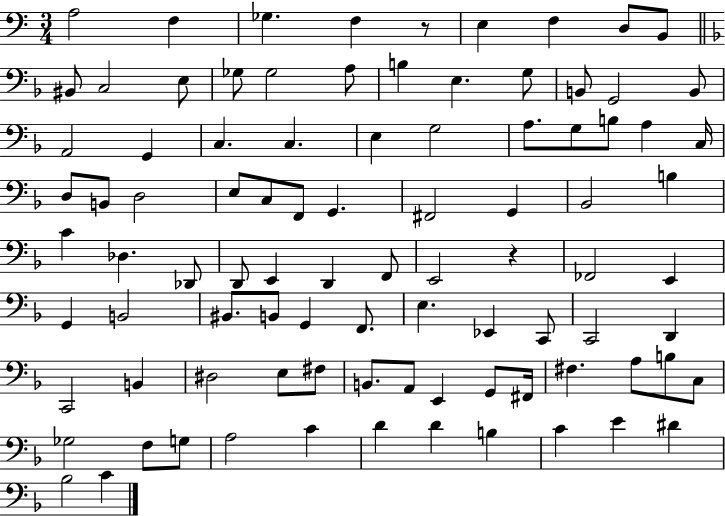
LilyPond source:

{
  \clef bass
  \numericTimeSignature
  \time 3/4
  \key c \major
  a2 f4 | ges4. f4 r8 | e4 f4 d8 b,8 | \bar "||" \break \key f \major bis,8 c2 e8 | ges8 ges2 a8 | b4 e4. g8 | b,8 g,2 b,8 | \break a,2 g,4 | c4. c4. | e4 g2 | a8. g8 b8 a4 c16 | \break d8 b,8 d2 | e8 c8 f,8 g,4. | fis,2 g,4 | bes,2 b4 | \break c'4 des4. des,8 | d,8 e,4 d,4 f,8 | e,2 r4 | fes,2 e,4 | \break g,4 b,2 | bis,8. b,8 g,4 f,8. | e4. ees,4 c,8 | c,2 d,4 | \break c,2 b,4 | dis2 e8 fis8 | b,8. a,8 e,4 g,8 fis,16 | fis4. a8 b8 c8 | \break ges2 f8 g8 | a2 c'4 | d'4 d'4 b4 | c'4 e'4 dis'4 | \break bes2 c'4 | \bar "|."
}